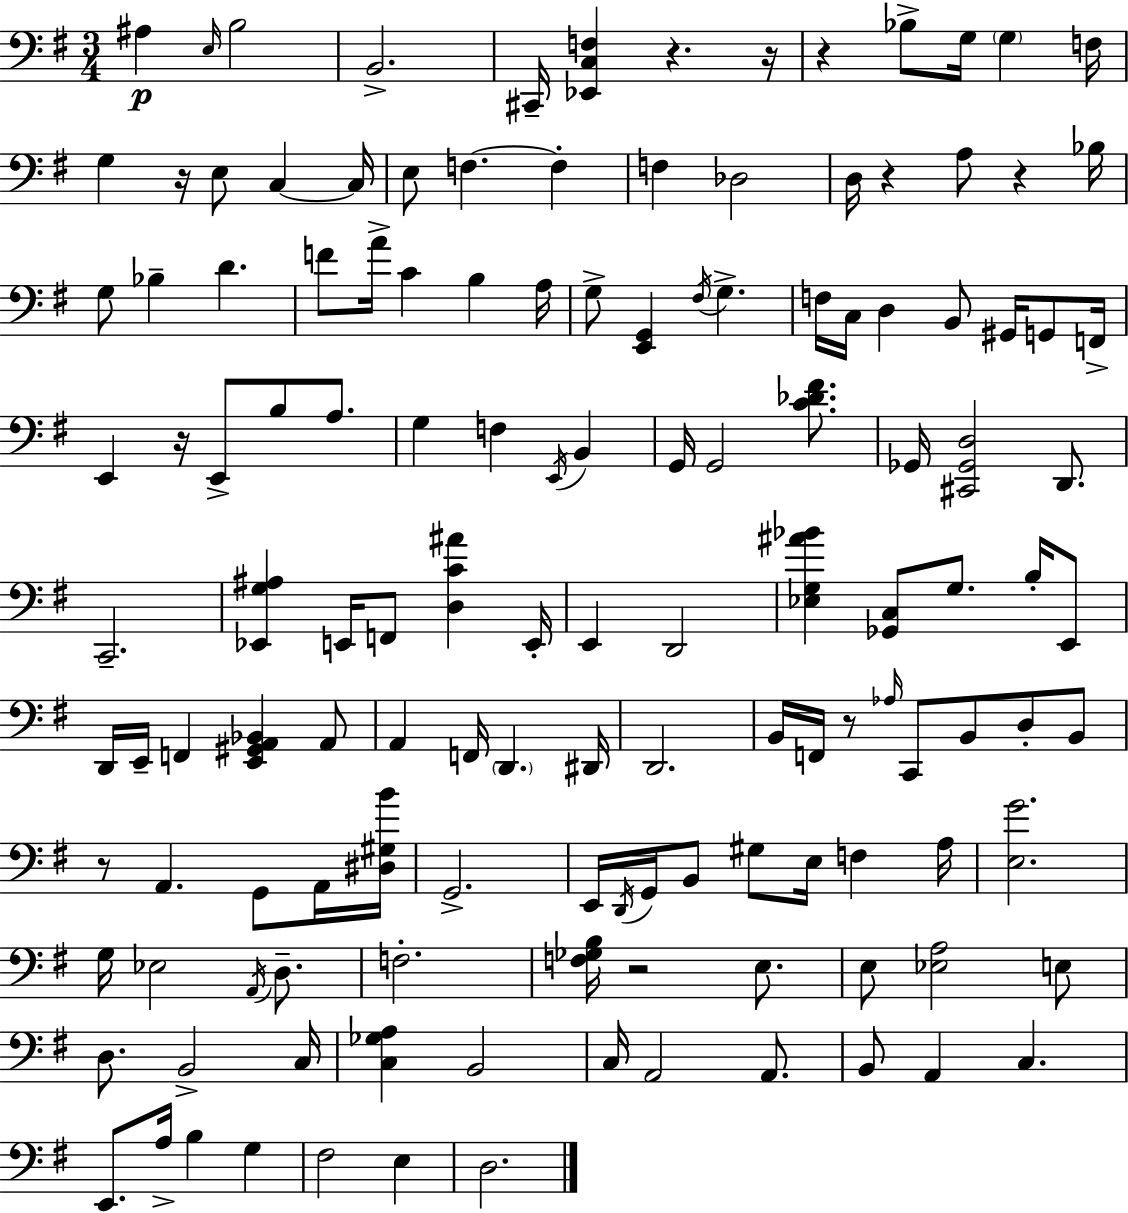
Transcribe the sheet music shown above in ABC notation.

X:1
T:
M:3/4
L:1/8
K:G clef=bass
!p!^A,2 {E,/2} B,4 | !accent!B,,6 | !tenuto!^C,,/2 [_E,,=C,=F,]2 z3 z/2 | z2 !accent!_B, G,/2 G,2 =F,/2 |
G,2 z/2 E, C,2- C,/2 | E, =F,3- .=F,2 | =F,2 _D,4 | D,/2 z2 A, z2 _B,/2 |
G, !tenuto!_B,2 D3 | =F !accent!A/2 C2 B,2 A,/2 | !accent!G, [E,,G,,]2 {/F,/2} !accent!G,3 | =F,/2 C,/2 D,2 B,, ^G,,/2 =G,, !accent!=F,,/2 |
E,,2 z/2 !accent!E,, B, A,3/2 | G,2 =F,2 {/E,,/2} B,,2 | G,,/2 G,,4 [C_DF]3/2 | _G,,/2 [^C,,_G,,D,]4 D,,3/2 |
!tenuto!C,,6 | [_E,,G,^A,]2 =E,,/2 =F,, [D,C^A]2 .=E,,/2 | E,,2 D,,4 | [_E,G,^A_B]2 [_G,,C,] =G,3/2 .=B,/2 =E,, |
D,,/2 !tenuto!E,,/2 =F,,2 [E,,^G,,A,,_B,,]2 A,, | A,,2 =F,,/2 D,,3 ^D,,/2 | D,,6 | B,,/2 =F,,/2 z {_A,/2} C,, B,, .D, B,, |
z A,,3 G,, A,,/2 [^D,^G,B]/2 | !accent!G,,6 | E,,/2 {/D,,/2} G,,/2 B,, ^G, E,/2 =F,2 A,/2 | [E,G]6 |
G,/2 _E,4 {/A,,/2} !tenuto!D,3/2 | .=F,6 | [=F,_G,B,]/2 z4 E,3/2 | E, [_E,A,]4 =E, |
D,3/2 !accent!B,,4 C,/2 | [C,_G,A,]2 B,,4 | C,/2 A,,4 A,,3/2 | B,, A,,2 C,3 |
E,,3/2 !accent!A,/2 B,2 G,2 | F,4 E,2 | D,6 |]